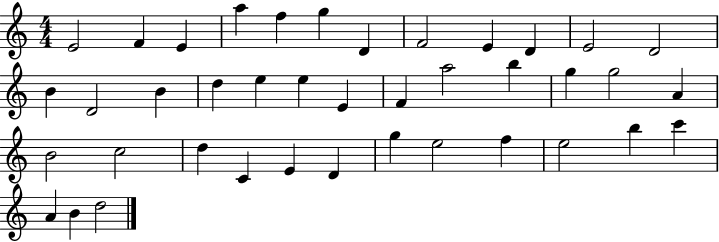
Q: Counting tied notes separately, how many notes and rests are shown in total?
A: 40